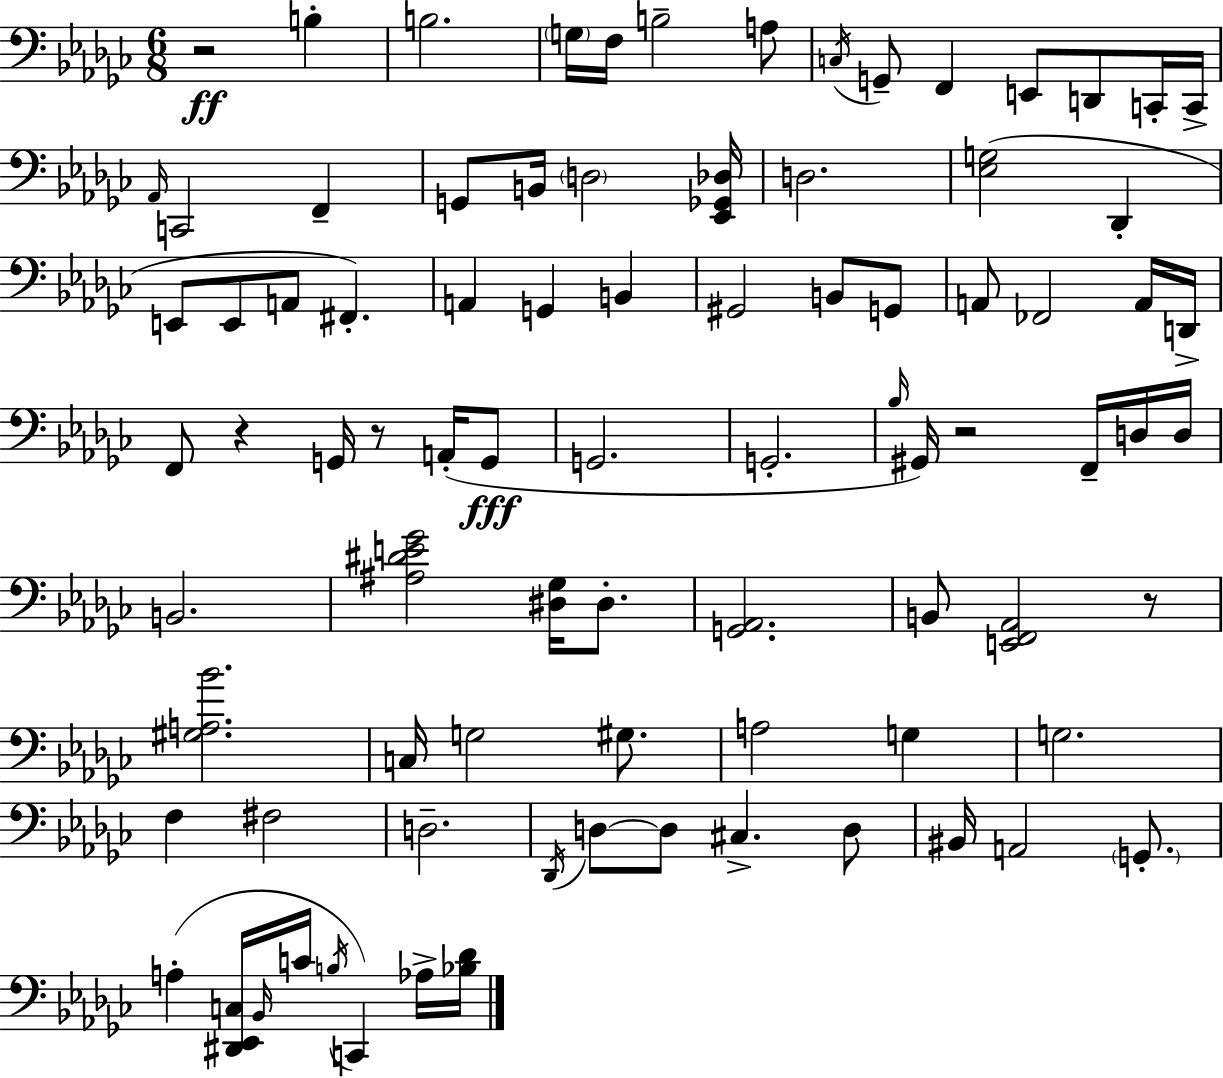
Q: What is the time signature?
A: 6/8